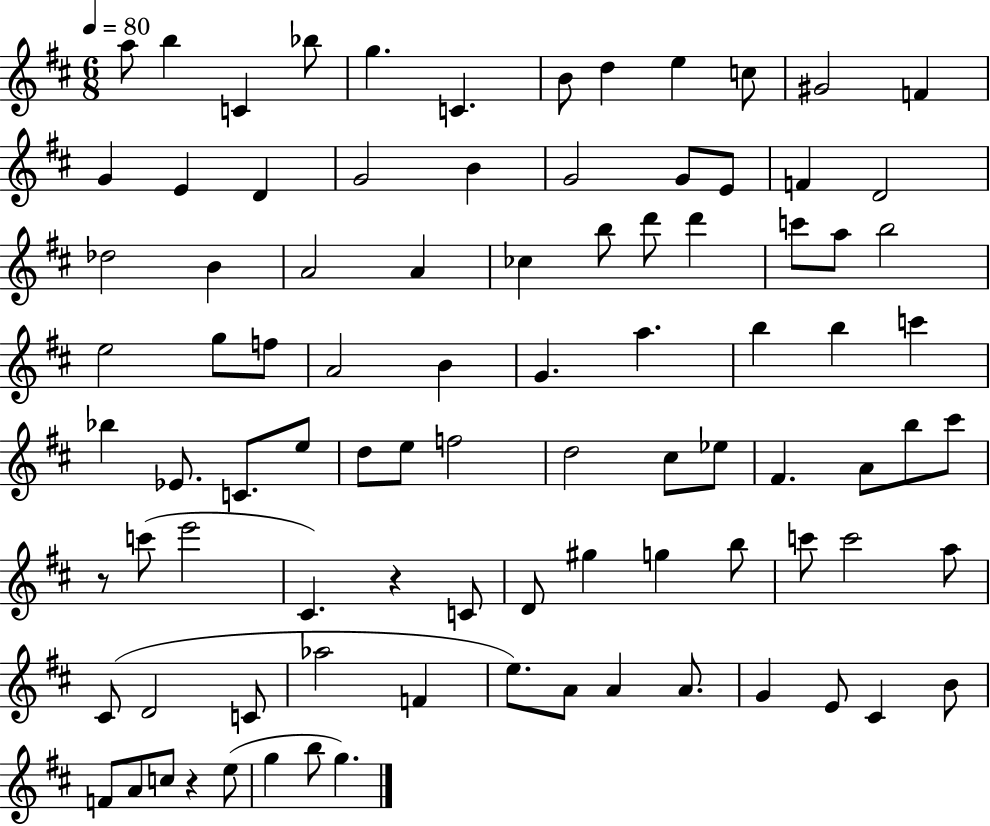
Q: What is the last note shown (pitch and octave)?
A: G5